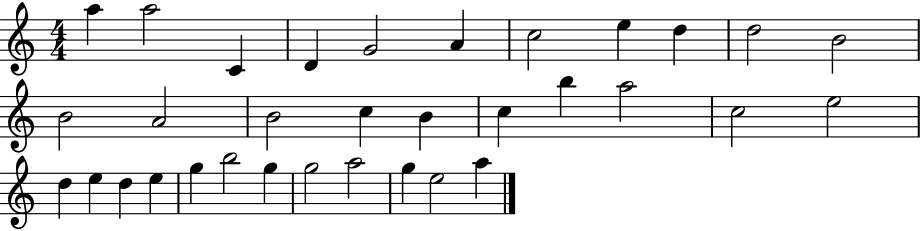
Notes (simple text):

A5/q A5/h C4/q D4/q G4/h A4/q C5/h E5/q D5/q D5/h B4/h B4/h A4/h B4/h C5/q B4/q C5/q B5/q A5/h C5/h E5/h D5/q E5/q D5/q E5/q G5/q B5/h G5/q G5/h A5/h G5/q E5/h A5/q